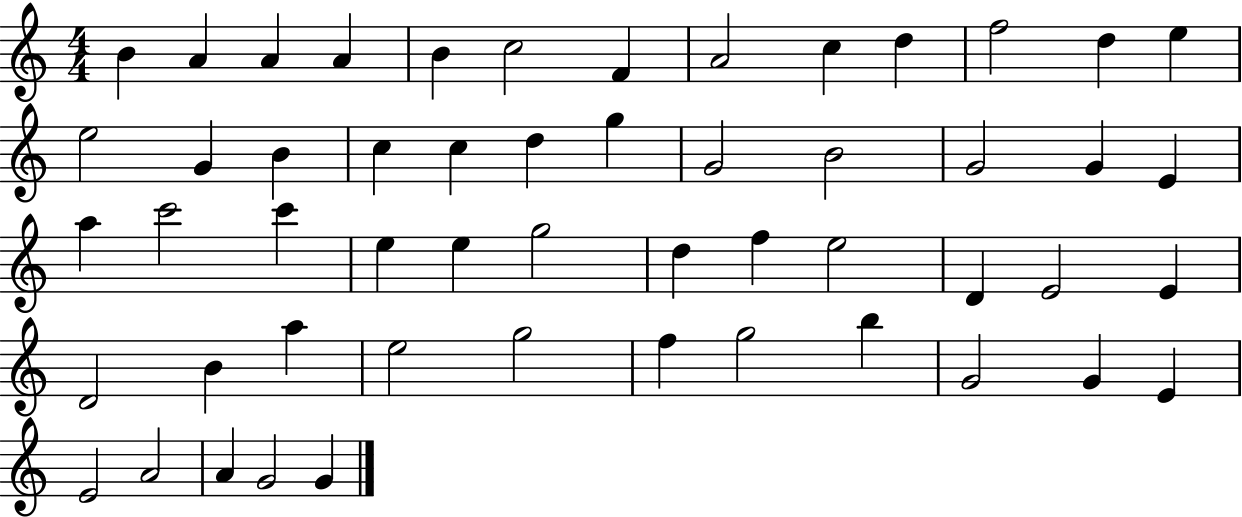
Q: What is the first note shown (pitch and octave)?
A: B4